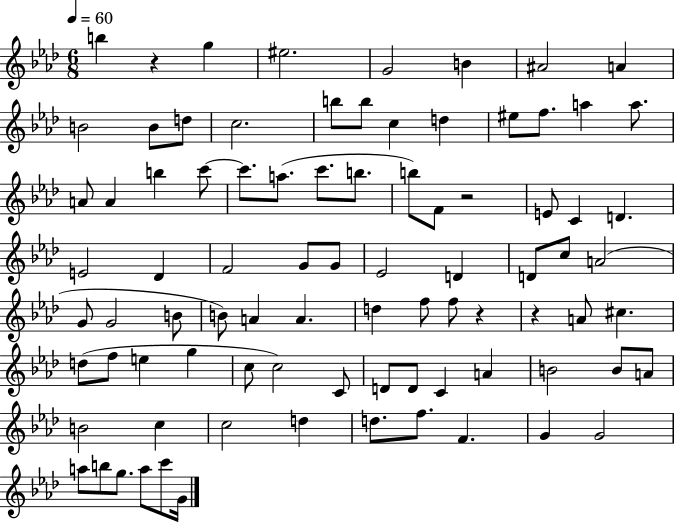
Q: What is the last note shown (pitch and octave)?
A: G4